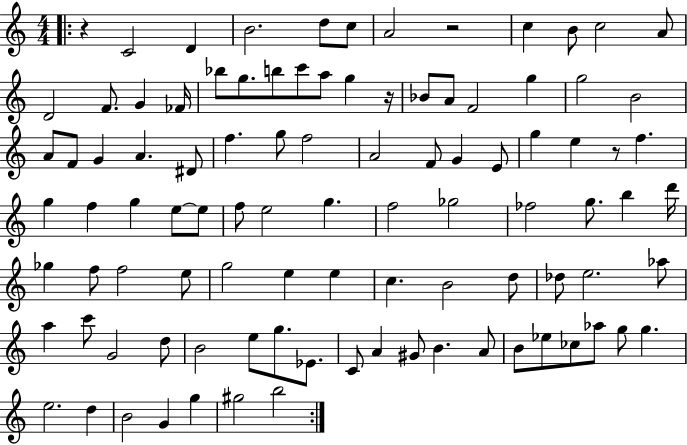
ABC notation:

X:1
T:
M:4/4
L:1/8
K:C
|: z2 C4 D2 | B6 d c | A4 z4 | c2 B c4 A |
D4 F3/2 G2 _F/2 | _b g3/2 =b c' a g2 z/2 | _B A F4 g2 | g4 B4 |
A F G2 A3 ^D | f3 g f4 | A4 F G2 E | g2 e2 z f3 |
g2 f2 g2 e- e | f e4 g3 | f4 _g4 | _f4 g3/2 b2 d'/2 |
_g2 f f4 e | g4 e2 e2 | c3 B4 d | _d e6 _a |
a2 c' G4 d | B4 e g3/2 _E3/2 | C A2 ^G B3 A | B _e _c _a g g3 |
e6 d2 | B4 G2 g2 | ^g4 b4 :|